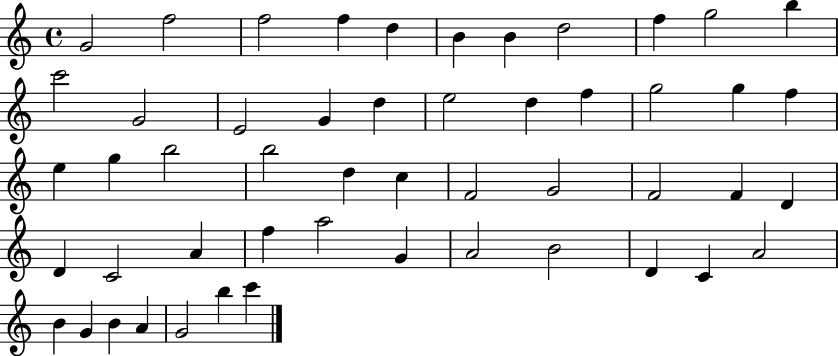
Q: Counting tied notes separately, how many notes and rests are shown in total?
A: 51